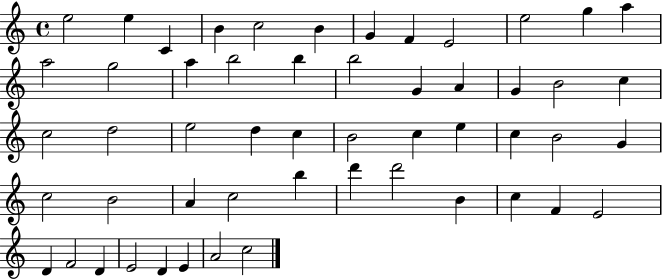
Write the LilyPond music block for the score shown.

{
  \clef treble
  \time 4/4
  \defaultTimeSignature
  \key c \major
  e''2 e''4 c'4 | b'4 c''2 b'4 | g'4 f'4 e'2 | e''2 g''4 a''4 | \break a''2 g''2 | a''4 b''2 b''4 | b''2 g'4 a'4 | g'4 b'2 c''4 | \break c''2 d''2 | e''2 d''4 c''4 | b'2 c''4 e''4 | c''4 b'2 g'4 | \break c''2 b'2 | a'4 c''2 b''4 | d'''4 d'''2 b'4 | c''4 f'4 e'2 | \break d'4 f'2 d'4 | e'2 d'4 e'4 | a'2 c''2 | \bar "|."
}